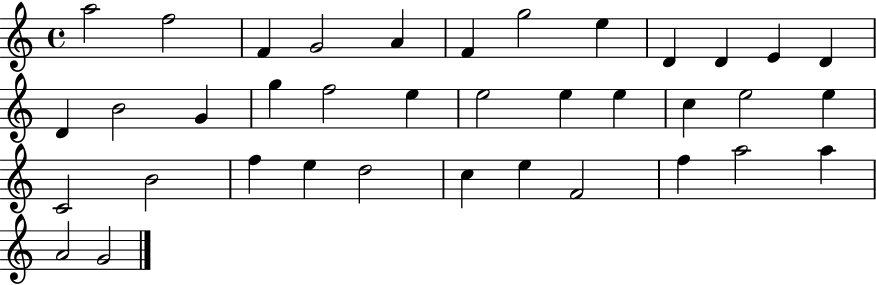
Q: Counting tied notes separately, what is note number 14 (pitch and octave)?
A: B4